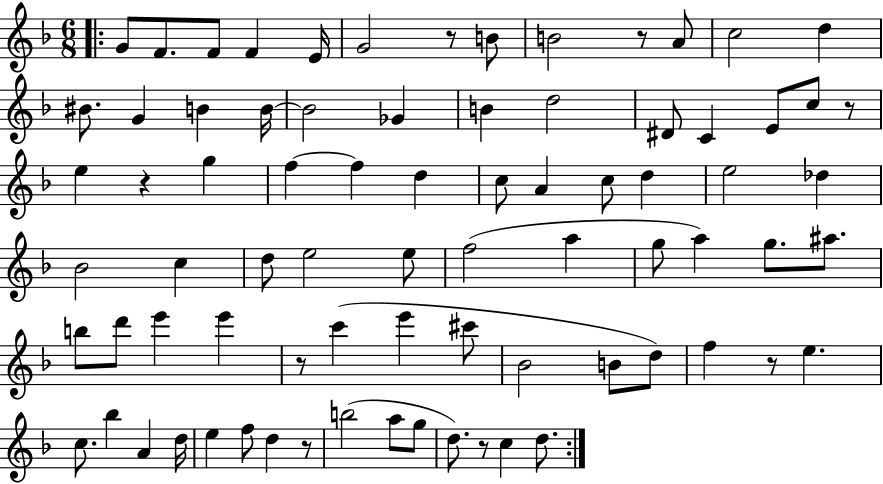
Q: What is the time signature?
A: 6/8